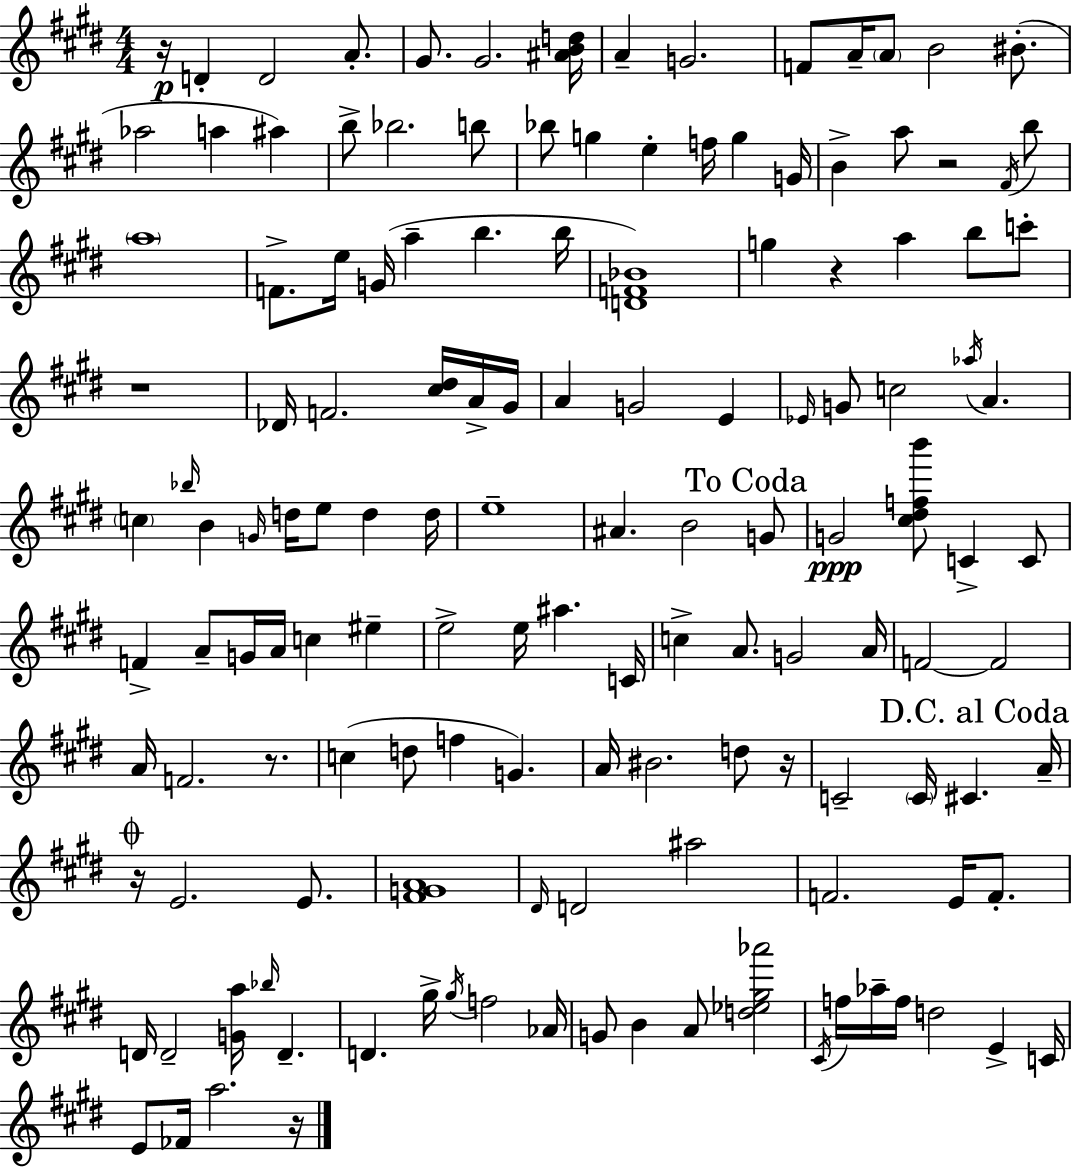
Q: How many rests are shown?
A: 8